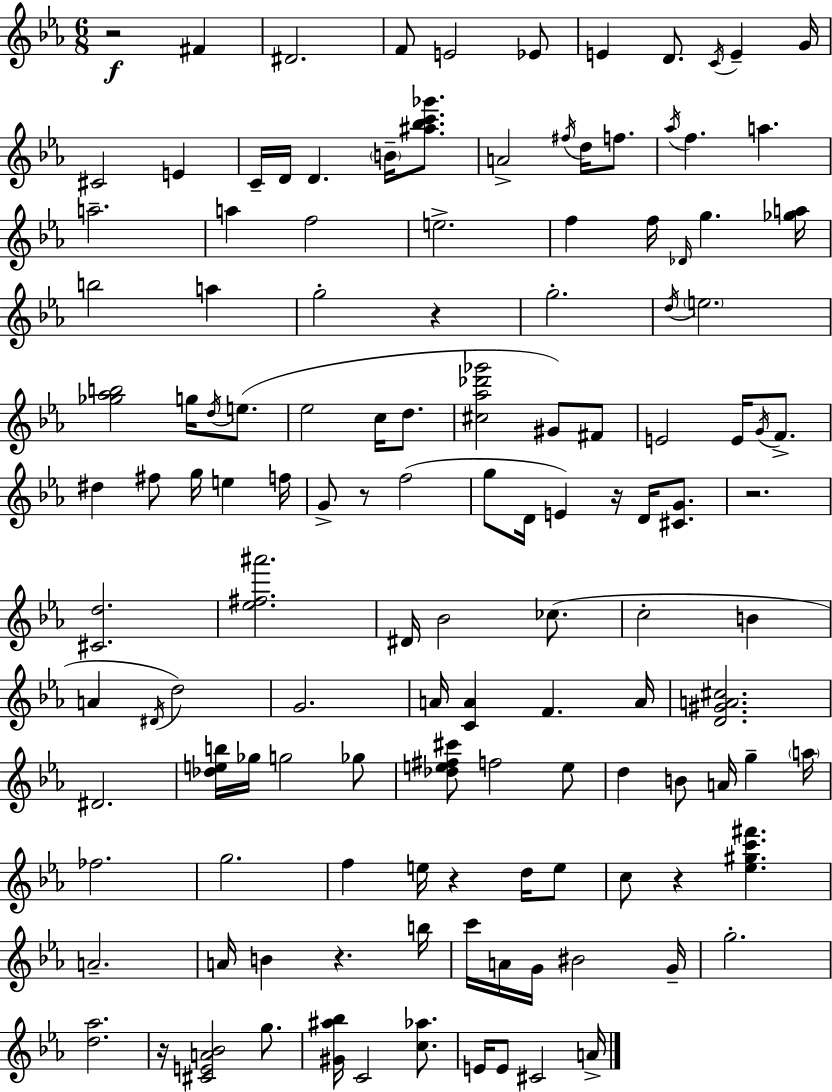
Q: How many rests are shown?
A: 9